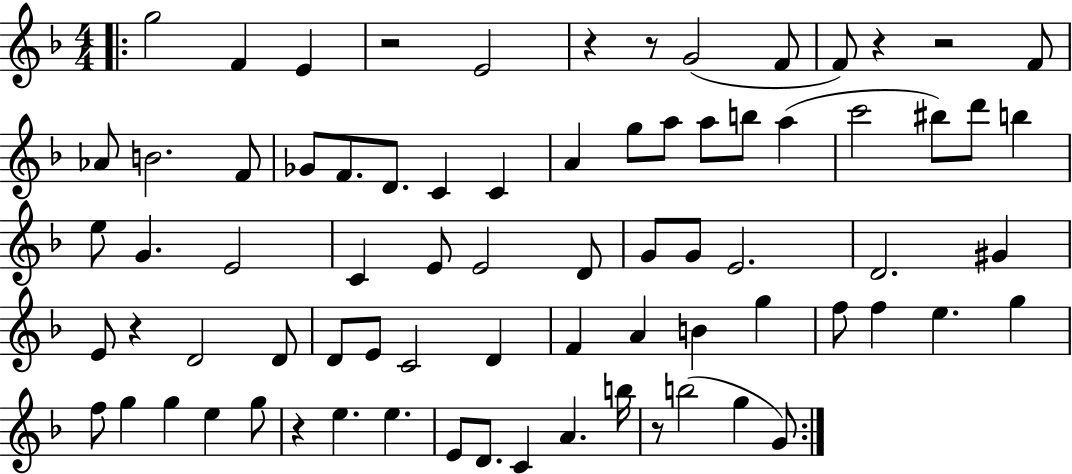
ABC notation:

X:1
T:
M:4/4
L:1/8
K:F
|: g4 F2 E2 | z4 E4 | z2 z (G4 F | F) z2 z4 F |
_A =B6 F | _G F3/2 D3/2 C2 C2 | A2 g a a =b (a2 | c'4 ^b) d' =b2 |
e G3 E4 | C2 E E4 D | G G E6 | D6 ^G2 |
E z2 D4 D | D E C4 D2 | F2 A2 =B2 g2 | f f2 e3 g2 |
f g2 g2 e2 g | z2 e3 e3 | E D3/2 C2 A3 =b/2 | z (=b4 g2 G) :|